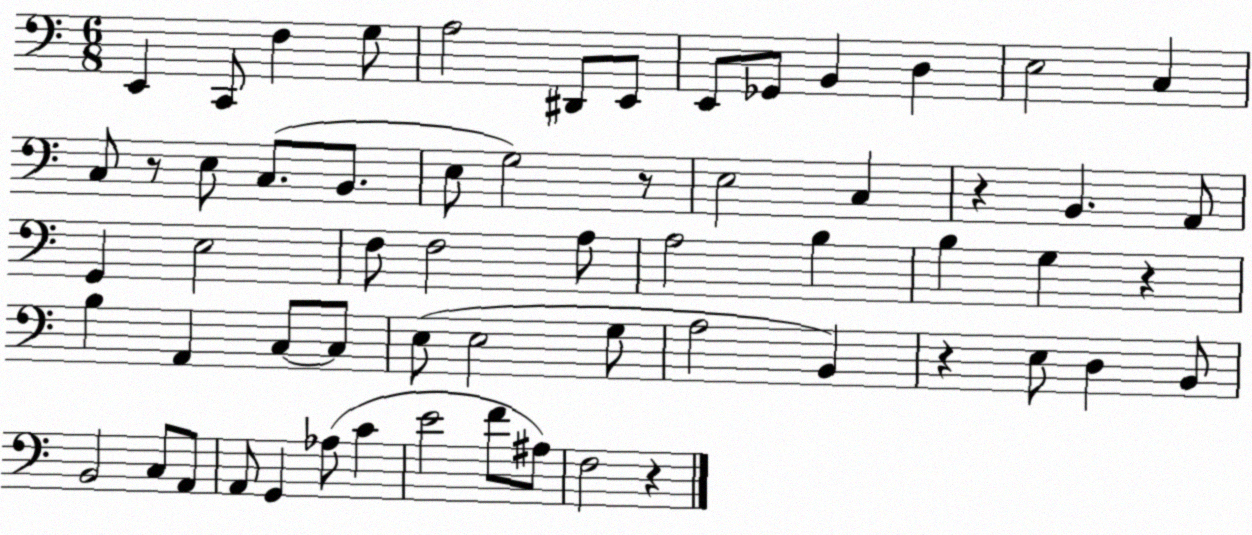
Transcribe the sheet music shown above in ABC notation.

X:1
T:
M:6/8
L:1/8
K:C clef=bass
E,,2 C,, F,2 G, | A,4 ^D,, E,, | E,, _G,, B,,2 D,2 | E,4 C,2 |
C, z E, (C,3/2 B,,3/2 | E, G,4) z | E,4 C,2 | z2 B,,3 A,, |
G,,2 E,4 | F, F,4 A, | A,4 B,2 | B,2 G,2 z2 |
B,2 A,,2 C,- C, | (E, E,4 G, | A,4 B,,2) | z2 E, D,2 B,, |
B,,4 C, A,, | A,, G,,2 (_A, C2 | E4 F ^A,) | F,4 z2 |]